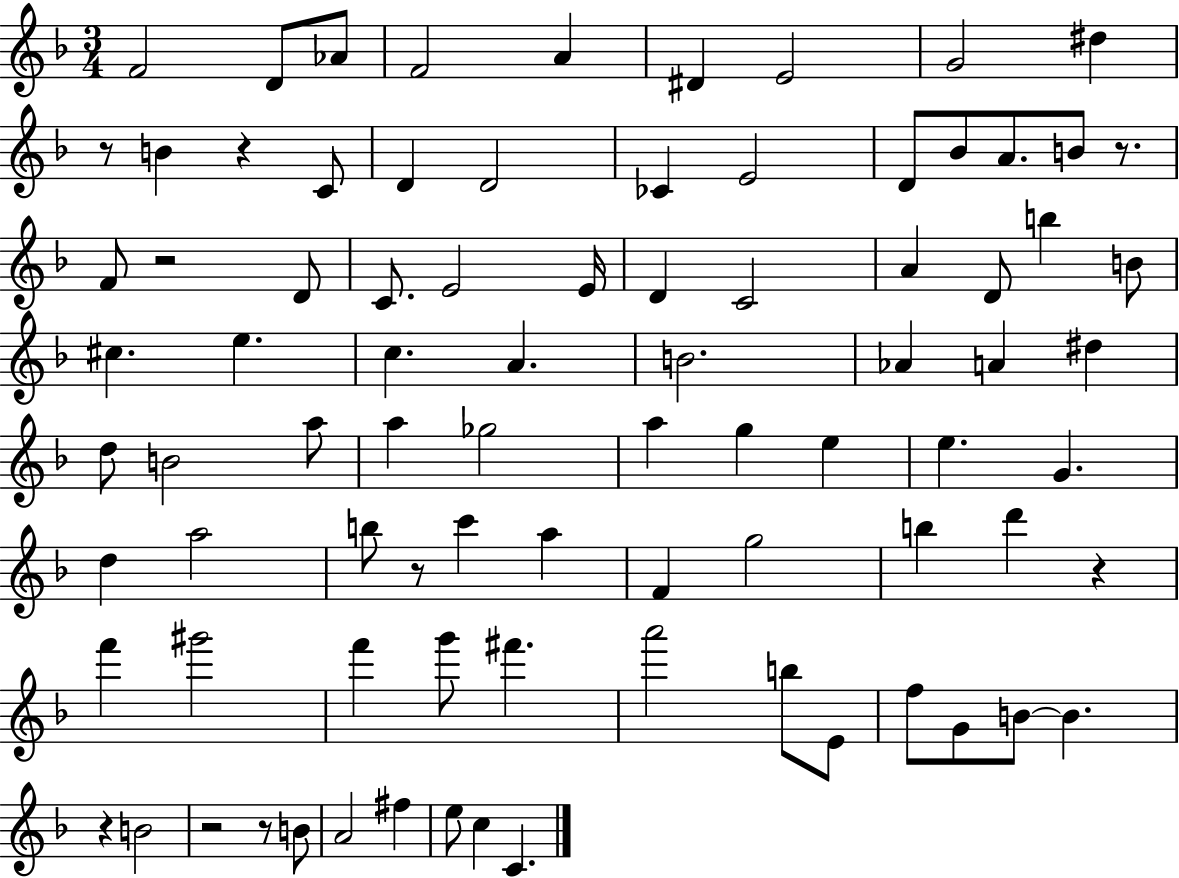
{
  \clef treble
  \numericTimeSignature
  \time 3/4
  \key f \major
  f'2 d'8 aes'8 | f'2 a'4 | dis'4 e'2 | g'2 dis''4 | \break r8 b'4 r4 c'8 | d'4 d'2 | ces'4 e'2 | d'8 bes'8 a'8. b'8 r8. | \break f'8 r2 d'8 | c'8. e'2 e'16 | d'4 c'2 | a'4 d'8 b''4 b'8 | \break cis''4. e''4. | c''4. a'4. | b'2. | aes'4 a'4 dis''4 | \break d''8 b'2 a''8 | a''4 ges''2 | a''4 g''4 e''4 | e''4. g'4. | \break d''4 a''2 | b''8 r8 c'''4 a''4 | f'4 g''2 | b''4 d'''4 r4 | \break f'''4 gis'''2 | f'''4 g'''8 fis'''4. | a'''2 b''8 e'8 | f''8 g'8 b'8~ b'4. | \break r4 b'2 | r2 r8 b'8 | a'2 fis''4 | e''8 c''4 c'4. | \break \bar "|."
}